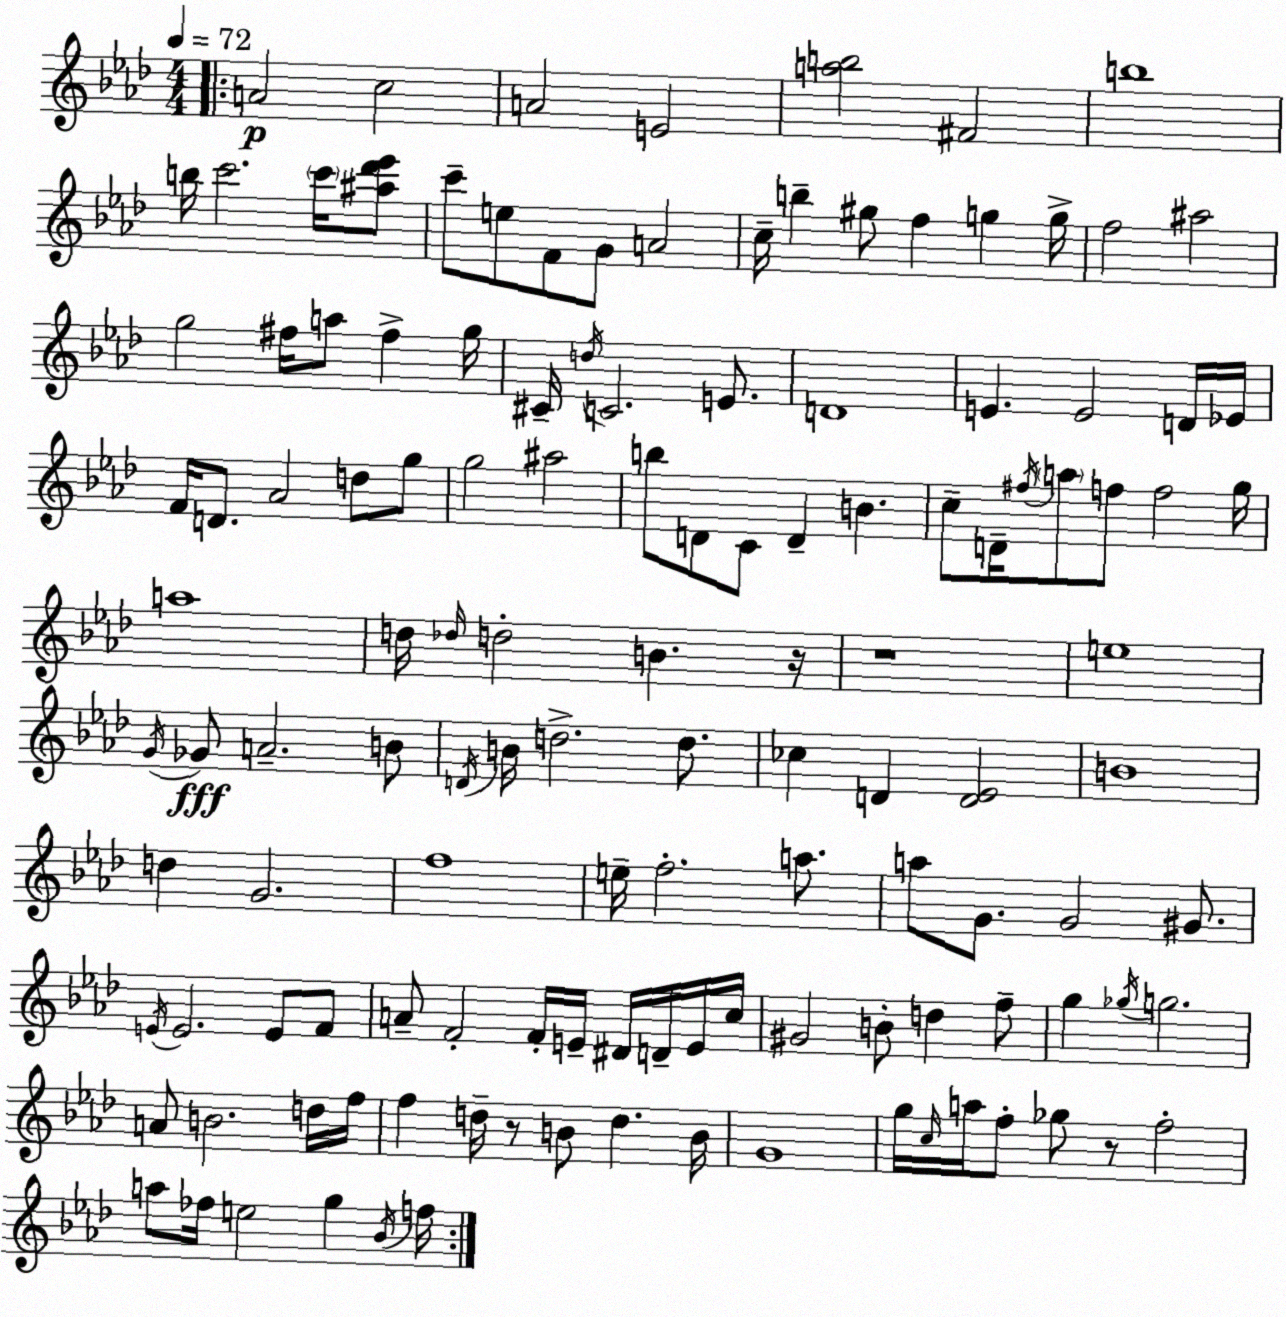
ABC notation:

X:1
T:
M:4/4
L:1/8
Q:1/4=72
K:Fm
|: !p!=A4 c4 | =A4 =E4 | [=a=b]4 ^F4 | =b8 |
=b/2 c'6 c'/2 [^ad'e'] | !tenuto!c' =e F G =A4 | !tenuto!c/2 !tenuto!=b2 ^g f2 =g2 !accent!=g/2 | f4 ^a4 |
g4 ^f/2 =a !accent!^f2 g/2 | !tenuto!^C/2 {/=d/2} =C6 =E3/2 | =D8 | =E3 =E4 =D/2 _E/2 |
F/2 =D3/2 A4 =d g | g4 ^a4 | =b =D C !tenuto!=D2 =B3 | !tenuto!c !tenuto!=D/2 {/^f/2} =a =f =f4 g/2 |
=a8 | =d/2 {_d/2} .=d4 =B3 z/2 | z8 | =e8 |
{/G/2} !fff!_G !tenuto!=A6 =B | {/=D/2} =B/2 !accent!=d6 =d3/2 | _c2 =D2 [=DE]4 | =B8 |
=d2 G6 | f8 | !tenuto!=e/2 .f6 =a3/2 | =a G3/2 G4 ^G3/2 |
{/=E/2} =E6 =E F | !tenuto!=A .F4 .F/2 !tenuto!=E/2 ^D/2 !tenuto!=D/2 =E/2 c/2 | ^G4 .=B =d2 !tenuto!f | g2 {/_g/2} =g6 |
=A =B6 =d/2 f/2 | f2 !tenuto!=d/2 z =B =d3 =B/2 | G8 | g/2 {c/2} =a/2 .f _g z .f4 |
=a _f/2 =e4 g2 {/B/2} =f/2 :|